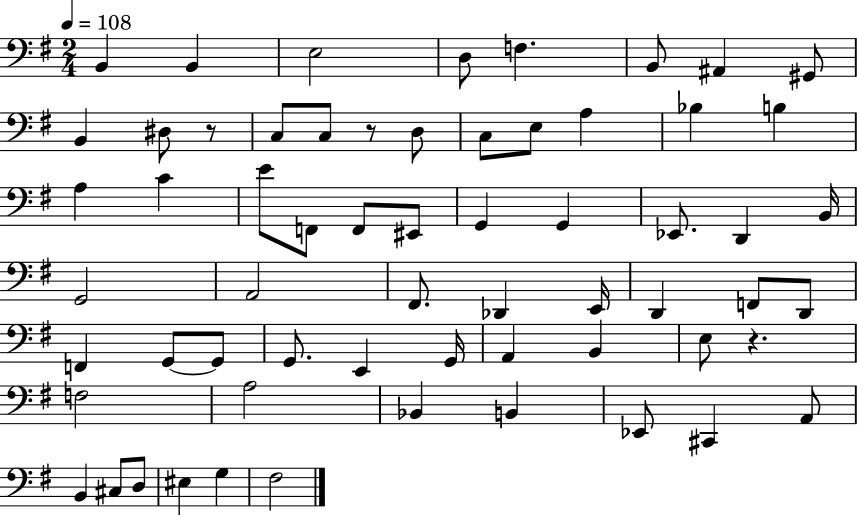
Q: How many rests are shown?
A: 3